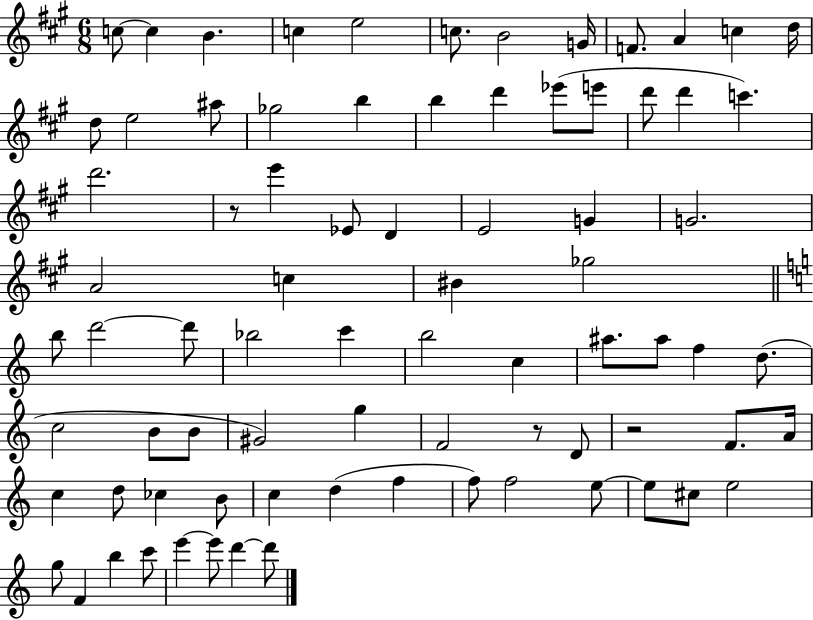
X:1
T:
M:6/8
L:1/8
K:A
=c- =c2 B3 | =c2 e4 | =c3/2 B4 =G/2 | =F3/2 A2 =c2 d/2 |
d e4 ^a | _g4 b2 | b2 d'2 (_e' =e' | d' d'2 =c'3) |
d'6 | z e'2 _E D2 | E4 =G2 | =G6 |
A4 =c2 | ^B2 _g4 ||
K:C
b d'4- d' | _b4 c'2 | b4 c2 | ^a3/2 ^a f2 (d3/2 |
c4 B B | ^G4) =g2 | F4 z D | z4 F3/2 A/2 |
c2 d _c2 B | c2 (d2 f2 | f) f4 e- | e ^c e4 |
g F2 b2 c' | e'2- e' d'2- d' |]